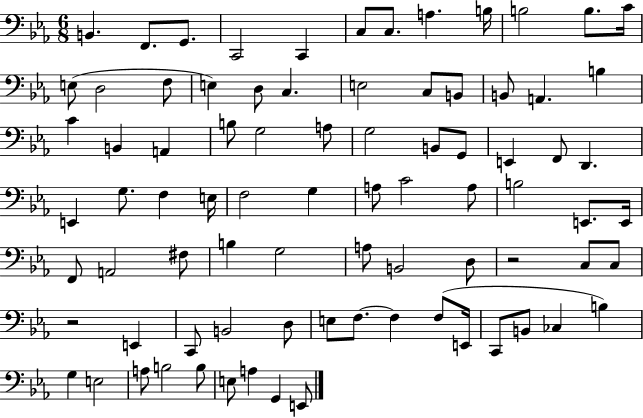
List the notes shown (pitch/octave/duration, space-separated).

B2/q. F2/e. G2/e. C2/h C2/q C3/e C3/e. A3/q. B3/s B3/h B3/e. C4/s E3/e D3/h F3/e E3/q D3/e C3/q. E3/h C3/e B2/e B2/e A2/q. B3/q C4/q B2/q A2/q B3/e G3/h A3/e G3/h B2/e G2/e E2/q F2/e D2/q. E2/q G3/e. F3/q E3/s F3/h G3/q A3/e C4/h A3/e B3/h E2/e. E2/s F2/e A2/h F#3/e B3/q G3/h A3/e B2/h D3/e R/h C3/e C3/e R/h E2/q C2/e B2/h D3/e E3/e F3/e. F3/q F3/e E2/s C2/e B2/e Cb3/q B3/q G3/q E3/h A3/e B3/h B3/e E3/e A3/q G2/q E2/e